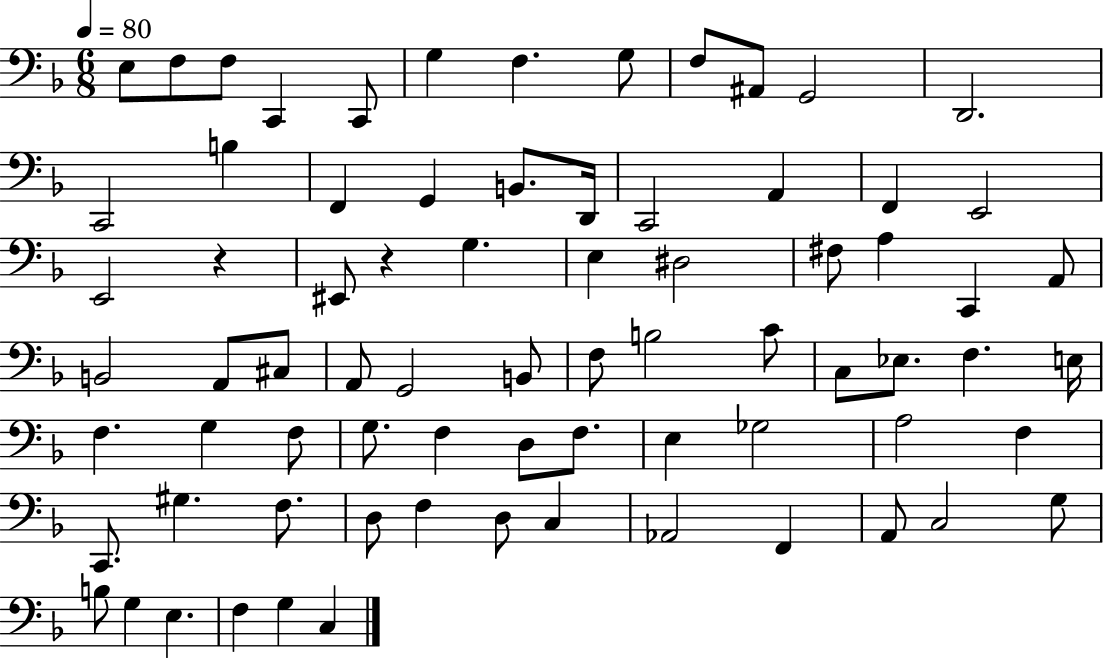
E3/e F3/e F3/e C2/q C2/e G3/q F3/q. G3/e F3/e A#2/e G2/h D2/h. C2/h B3/q F2/q G2/q B2/e. D2/s C2/h A2/q F2/q E2/h E2/h R/q E#2/e R/q G3/q. E3/q D#3/h F#3/e A3/q C2/q A2/e B2/h A2/e C#3/e A2/e G2/h B2/e F3/e B3/h C4/e C3/e Eb3/e. F3/q. E3/s F3/q. G3/q F3/e G3/e. F3/q D3/e F3/e. E3/q Gb3/h A3/h F3/q C2/e. G#3/q. F3/e. D3/e F3/q D3/e C3/q Ab2/h F2/q A2/e C3/h G3/e B3/e G3/q E3/q. F3/q G3/q C3/q